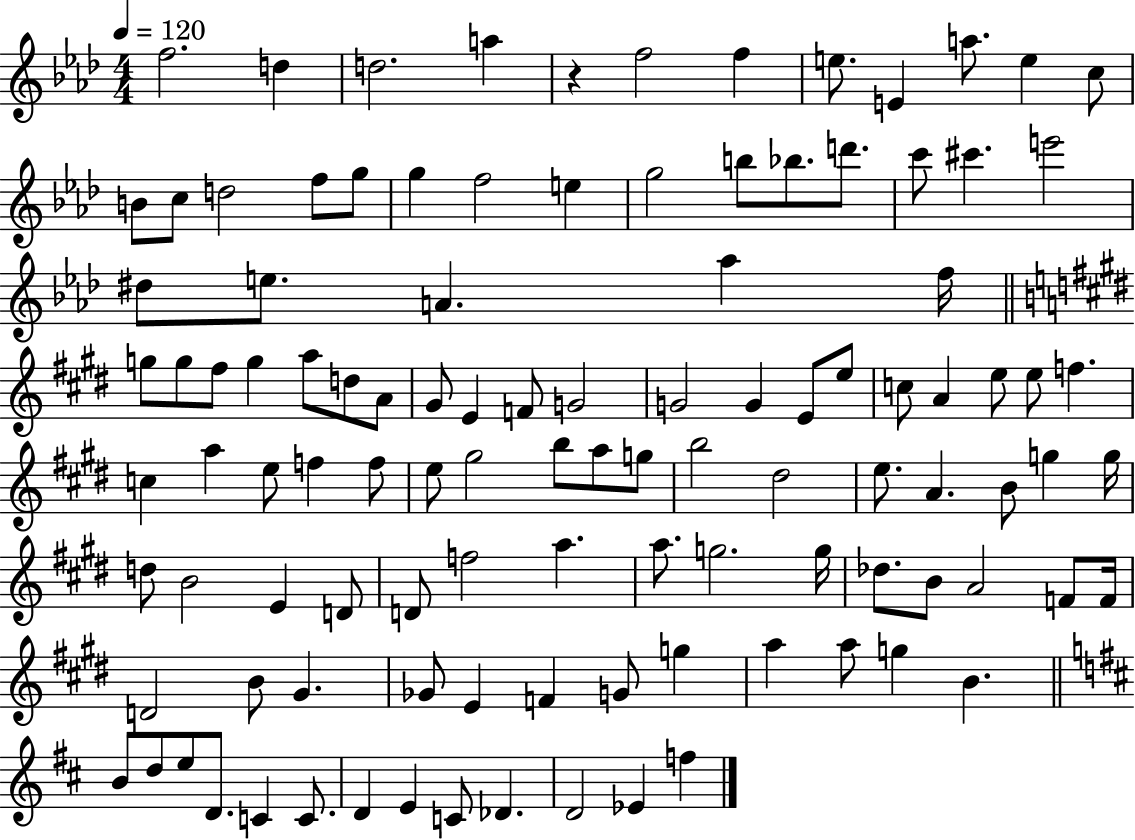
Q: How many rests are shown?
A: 1